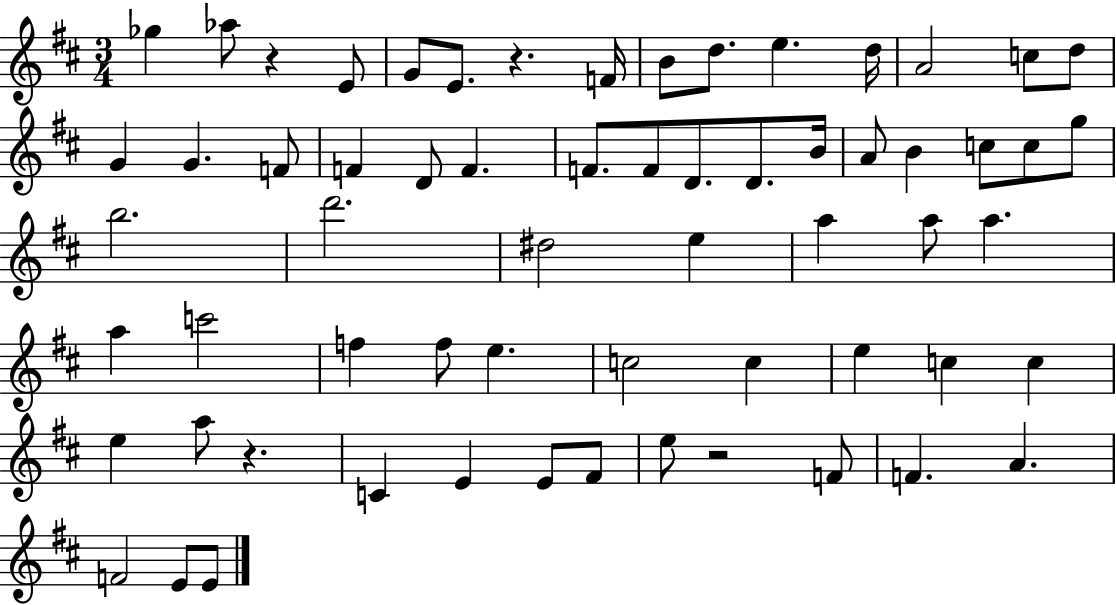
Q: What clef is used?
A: treble